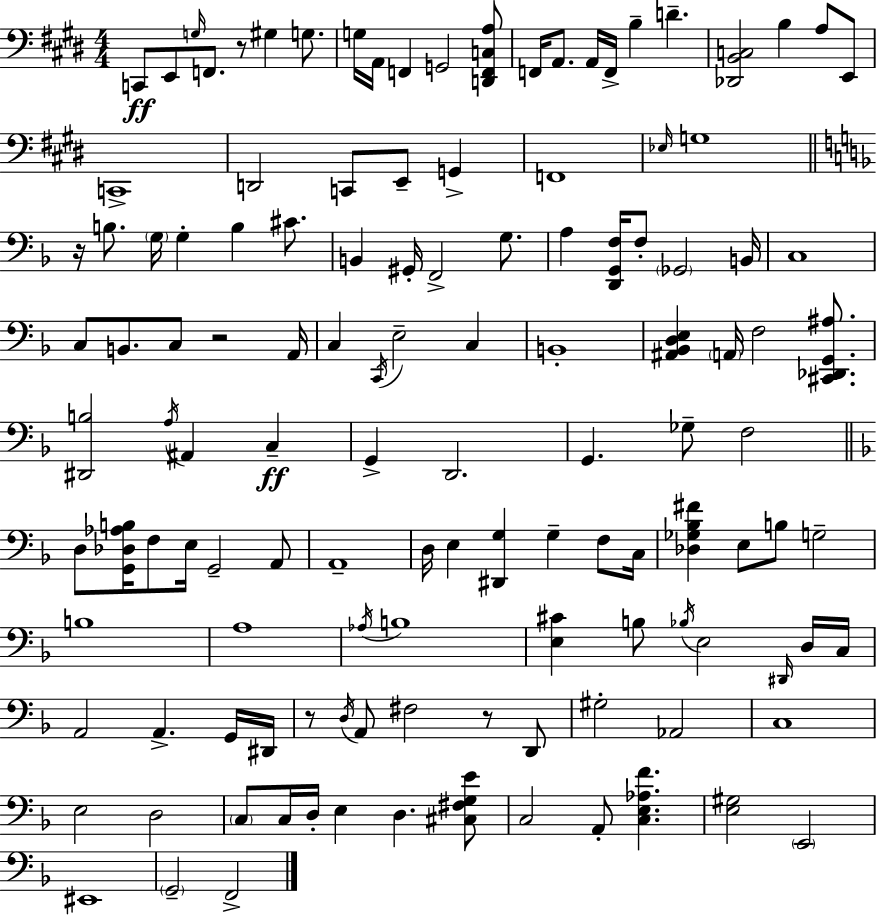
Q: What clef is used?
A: bass